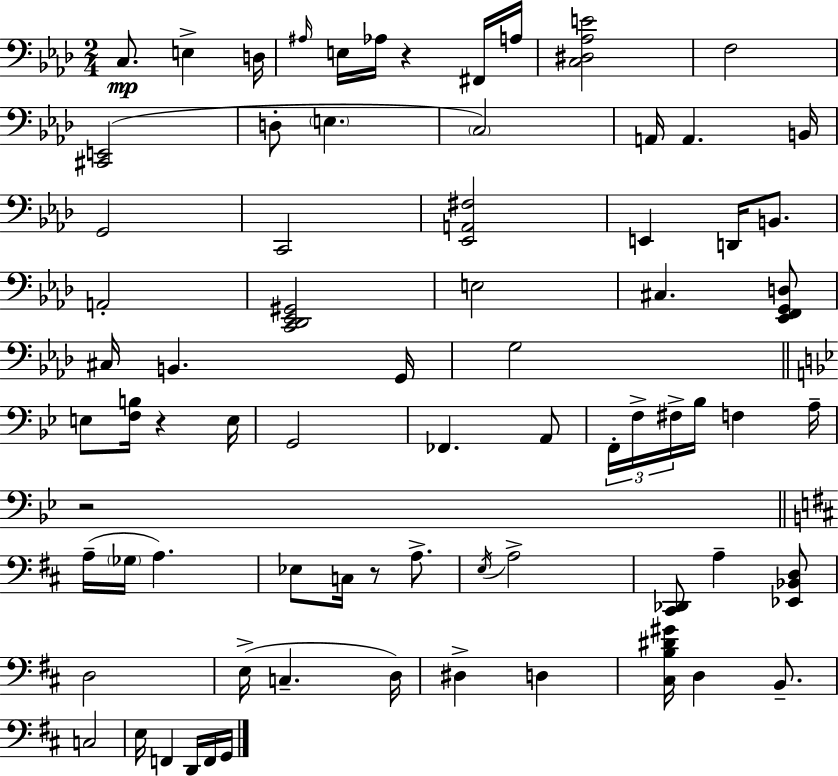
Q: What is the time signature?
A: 2/4